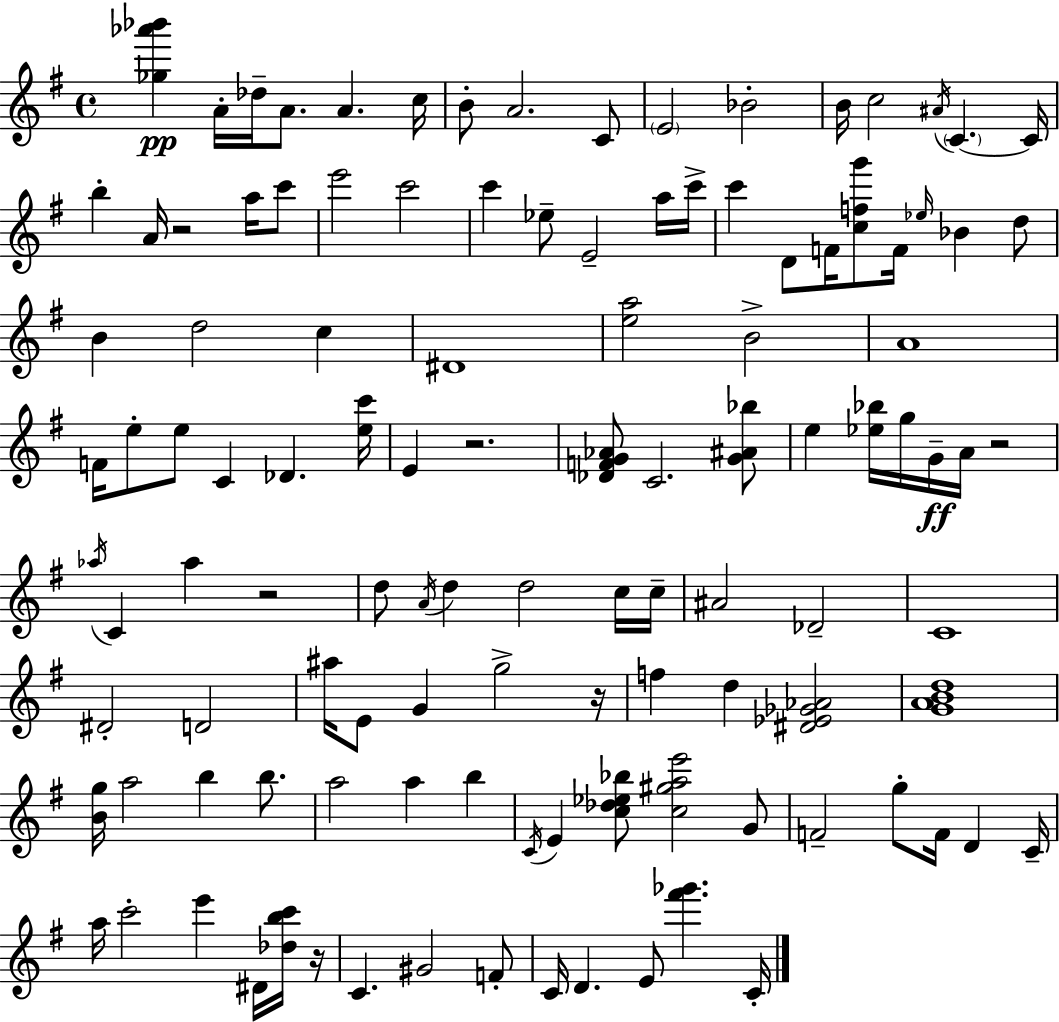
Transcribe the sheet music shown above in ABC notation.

X:1
T:
M:C
L:1/8
K:Em
!pp![_g_a'_b']2 .=A/2 !tenuto!_d/2 =A3/2 =A3 c/2 | .B A6 C | E4 ._B4 | B/2 c4 {/^A/2} C3- C/2 |
.b2 A/2 z4 a/2 c' | e'4 c'4 | c'2 !tenuto!_e !tenuto!=E4 a/2 !accent!c'/2 | c'2 D =F/2 [c=fg'] =F/2 {_e/2} _B2 d |
B2 d4 c2 | ^D8 | [ea]4 !accent!B4 | A8 |
=F/2 .e e C2 _D3 [ec']/2 | E2 z6 | [_D=FG_A] C6 [G^A_b] | e2 [_e_b]/2 g/2 !ff!!tenuto!G/2 A/2 z4 |
{/_a/2} C2 _a2 z4 | d {/A/2} d2 d4 c/2 !tenuto!c/2 | ^A4 !tenuto!_D4 | C8 |
.^D4 =D4 | ^a/2 E G2 !accent!g4 z/2 | =f2 d2 [^D_E_G_A]4 | [GABd]8 |
[Bg]/2 a4 b2 b3/2 | a4 a2 b2 | {/C/2} E2 [c_d_e_b] [c^ga=e']4 =G | !tenuto!=F4 .g =F/2 D2 !tenuto!C/2 |
a/2 .c'4 e'2 ^D/2 [_dbc']/2 z/2 | C3 ^G4 .=F | C/2 D3 E [f'_g']3 .C/2 |]